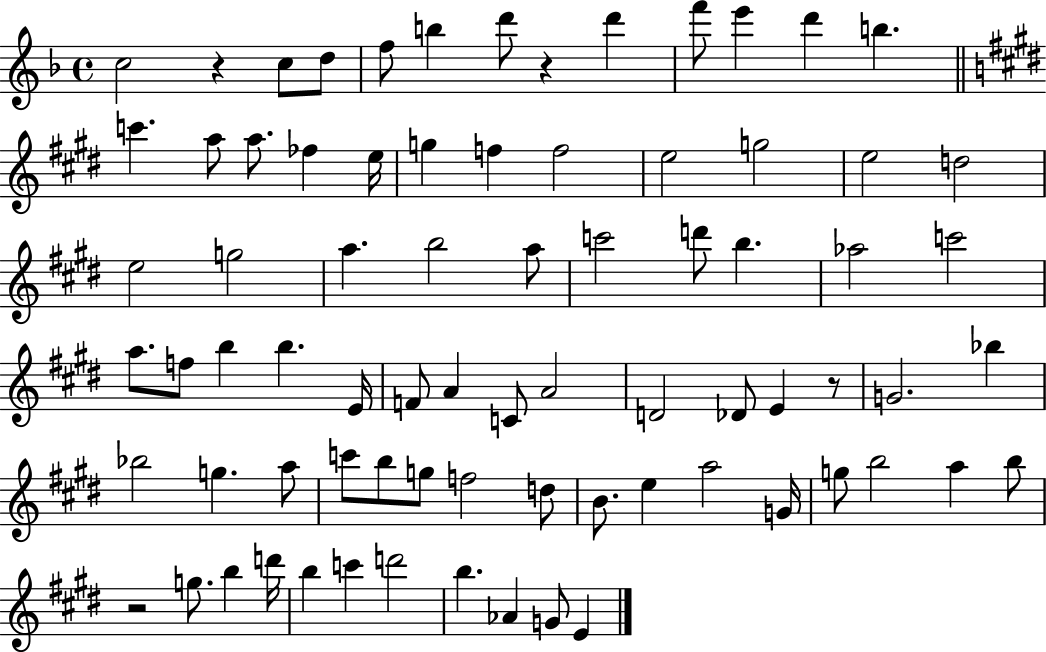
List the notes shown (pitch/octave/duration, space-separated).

C5/h R/q C5/e D5/e F5/e B5/q D6/e R/q D6/q F6/e E6/q D6/q B5/q. C6/q. A5/e A5/e. Fb5/q E5/s G5/q F5/q F5/h E5/h G5/h E5/h D5/h E5/h G5/h A5/q. B5/h A5/e C6/h D6/e B5/q. Ab5/h C6/h A5/e. F5/e B5/q B5/q. E4/s F4/e A4/q C4/e A4/h D4/h Db4/e E4/q R/e G4/h. Bb5/q Bb5/h G5/q. A5/e C6/e B5/e G5/e F5/h D5/e B4/e. E5/q A5/h G4/s G5/e B5/h A5/q B5/e R/h G5/e. B5/q D6/s B5/q C6/q D6/h B5/q. Ab4/q G4/e E4/q